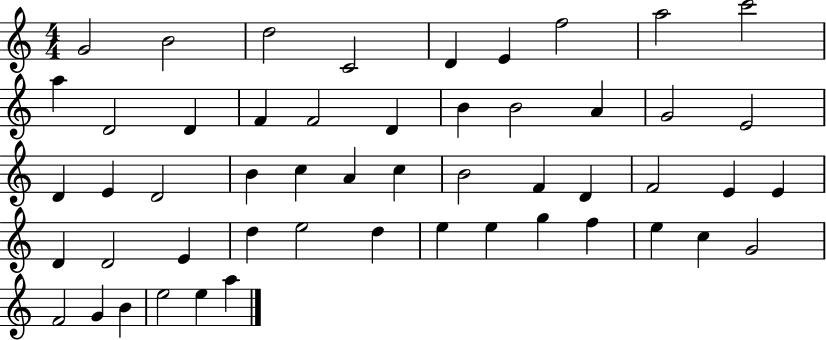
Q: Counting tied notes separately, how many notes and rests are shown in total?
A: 52